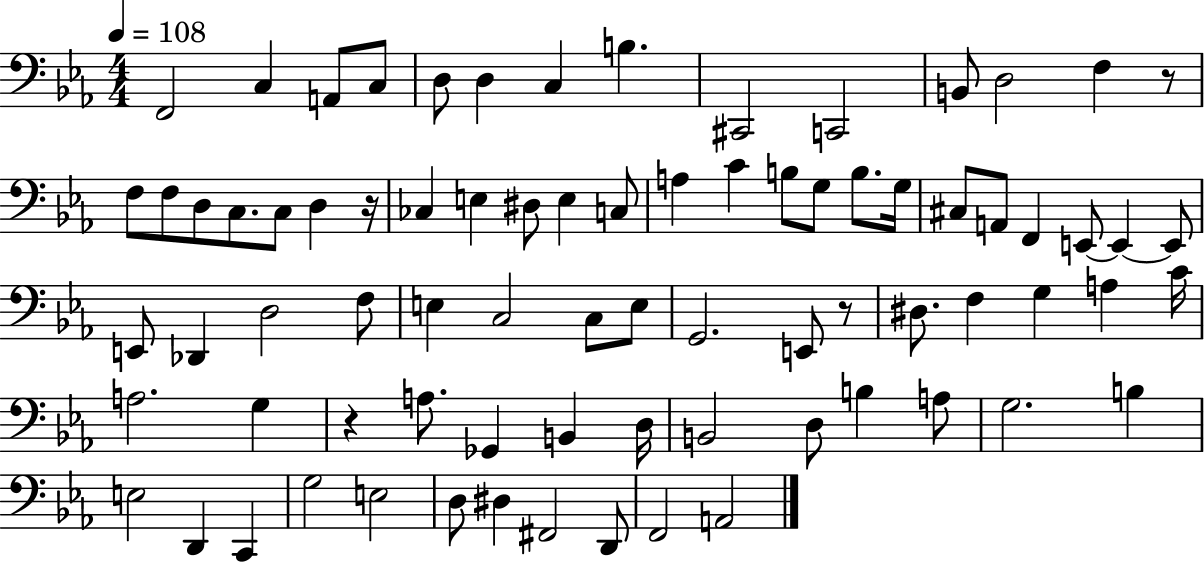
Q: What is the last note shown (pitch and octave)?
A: A2